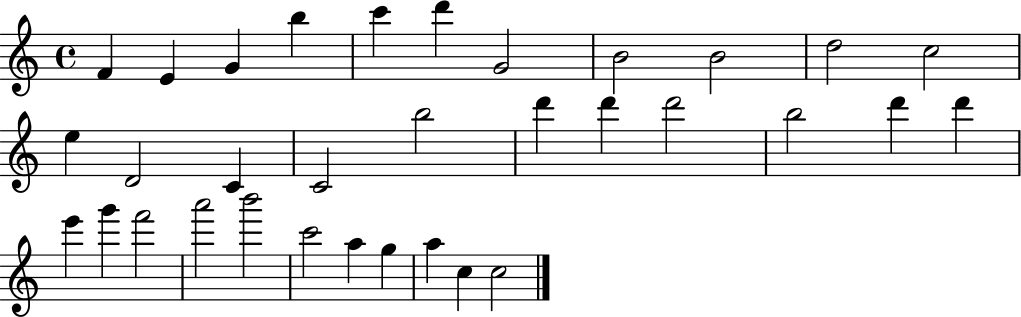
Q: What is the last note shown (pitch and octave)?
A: C5